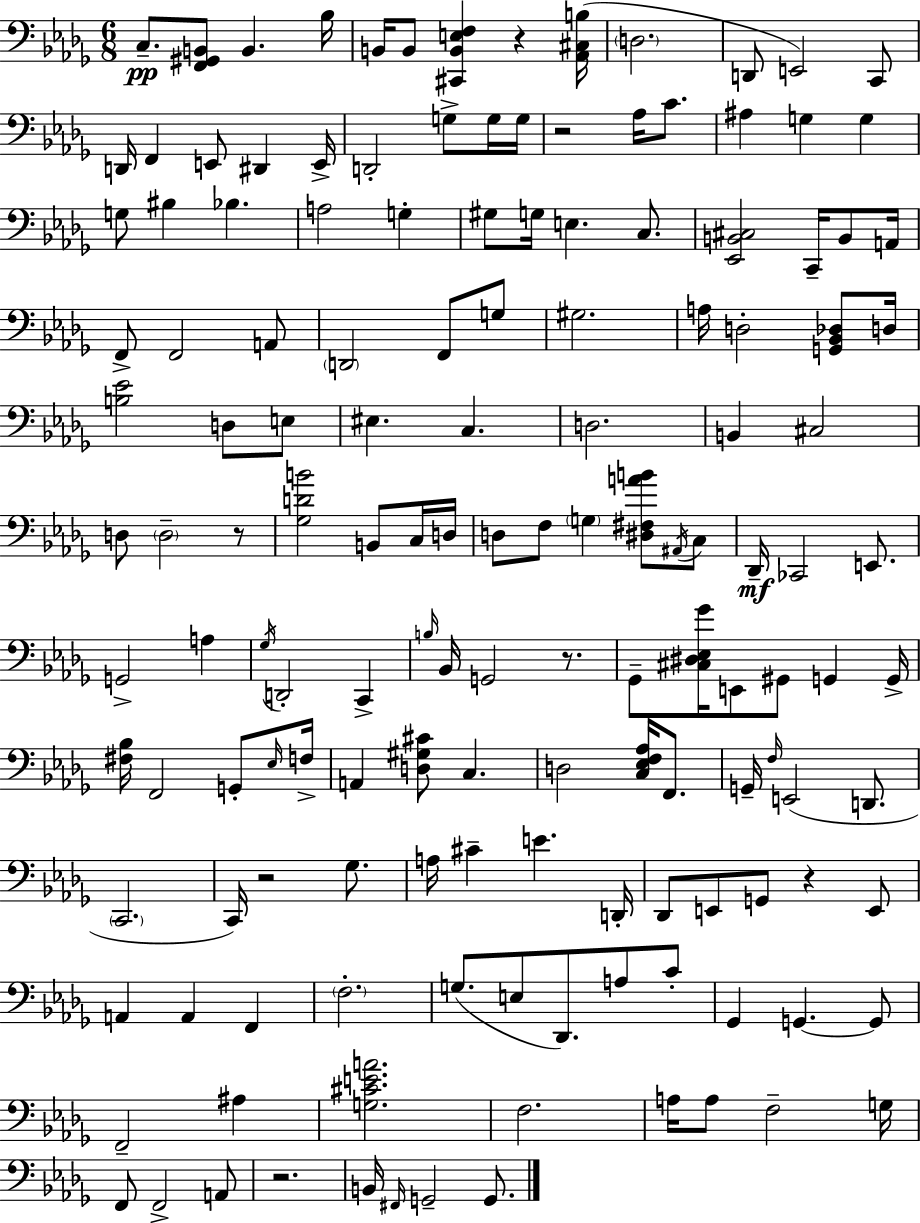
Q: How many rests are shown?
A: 7